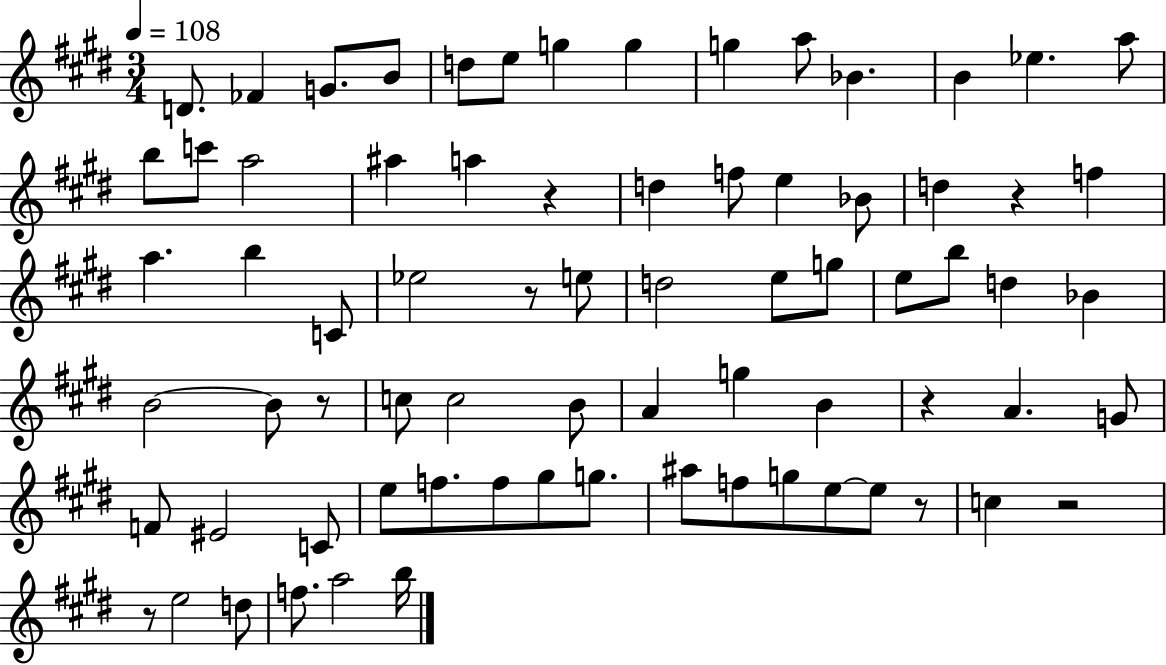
X:1
T:
M:3/4
L:1/8
Q:1/4=108
K:E
=D3/2 _F2 =G3/2 B | =d e =g2 =g2 | =g2 a _B3 | B2 _e3 a |
b =c' a4 | ^a2 =a2 z2 | =d2 =f e2 _B | =d2 z2 =f2 |
a3 b2 =C | _e4 z =e | =d4 e =g | e b =d2 _B2 |
B4- B z | =c =c4 B | A2 =g2 B2 | z2 A3 =G |
=F ^E4 =C | e =f3/2 =f g =g3/2 | ^a =f =g e- e z | =c2 z4 |
z e4 =d | =f3/2 a4 b/2 |]